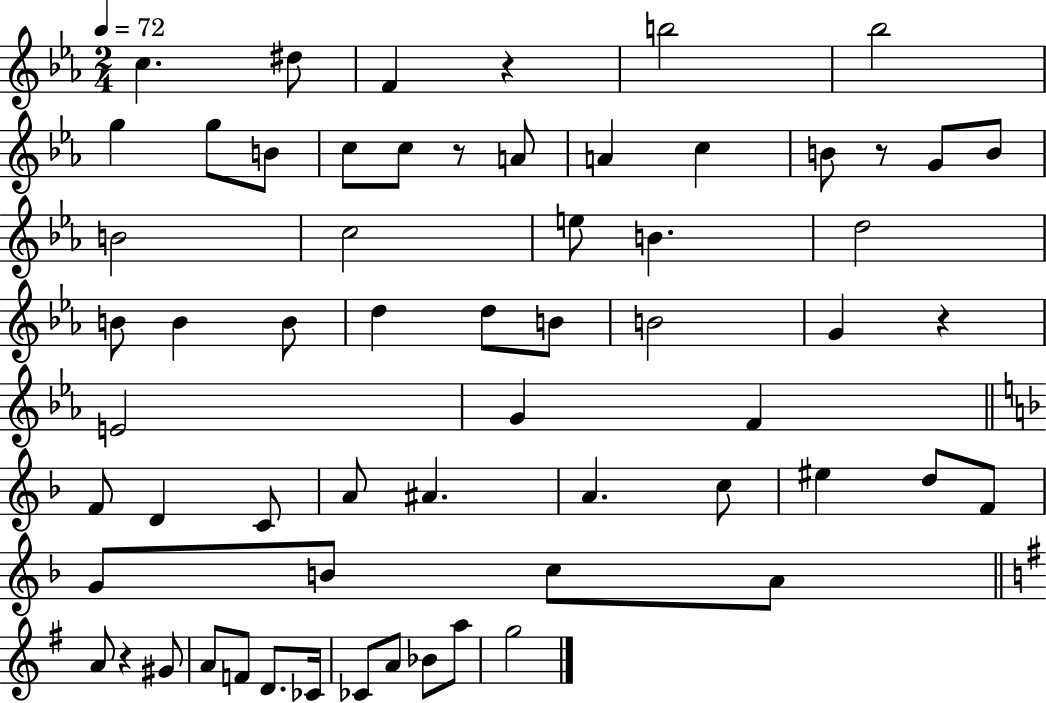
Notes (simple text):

C5/q. D#5/e F4/q R/q B5/h Bb5/h G5/q G5/e B4/e C5/e C5/e R/e A4/e A4/q C5/q B4/e R/e G4/e B4/e B4/h C5/h E5/e B4/q. D5/h B4/e B4/q B4/e D5/q D5/e B4/e B4/h G4/q R/q E4/h G4/q F4/q F4/e D4/q C4/e A4/e A#4/q. A4/q. C5/e E#5/q D5/e F4/e G4/e B4/e C5/e A4/e A4/e R/q G#4/e A4/e F4/e D4/e. Cb4/s Cb4/e A4/e Bb4/e A5/e G5/h